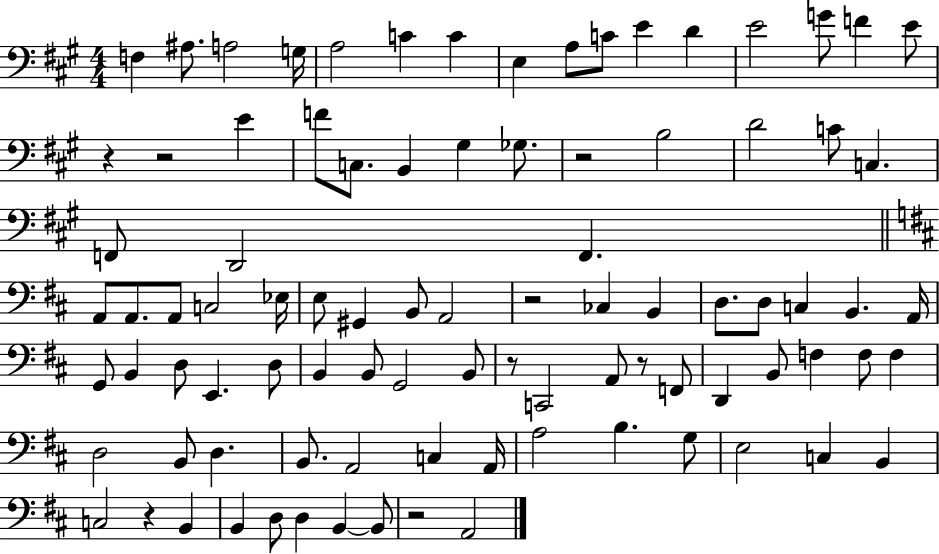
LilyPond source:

{
  \clef bass
  \numericTimeSignature
  \time 4/4
  \key a \major
  f4 ais8. a2 g16 | a2 c'4 c'4 | e4 a8 c'8 e'4 d'4 | e'2 g'8 f'4 e'8 | \break r4 r2 e'4 | f'8 c8. b,4 gis4 ges8. | r2 b2 | d'2 c'8 c4. | \break f,8 d,2 f,4. | \bar "||" \break \key b \minor a,8 a,8. a,8 c2 ees16 | e8 gis,4 b,8 a,2 | r2 ces4 b,4 | d8. d8 c4 b,4. a,16 | \break g,8 b,4 d8 e,4. d8 | b,4 b,8 g,2 b,8 | r8 c,2 a,8 r8 f,8 | d,4 b,8 f4 f8 f4 | \break d2 b,8 d4. | b,8. a,2 c4 a,16 | a2 b4. g8 | e2 c4 b,4 | \break c2 r4 b,4 | b,4 d8 d4 b,4~ b,8 | r2 a,2 | \bar "|."
}